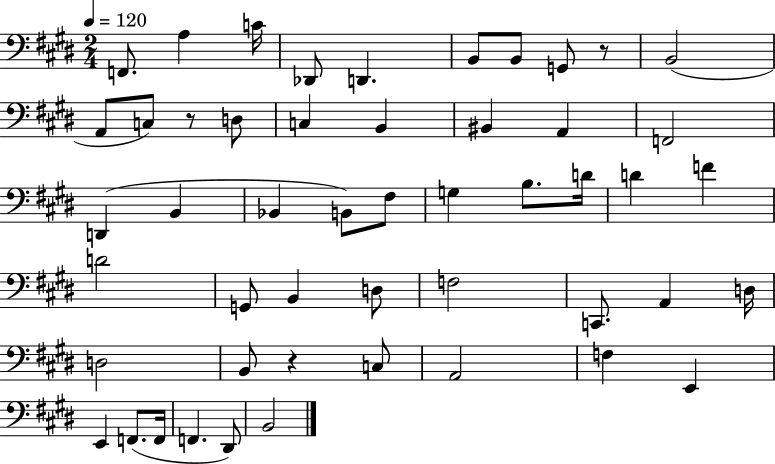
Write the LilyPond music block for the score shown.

{
  \clef bass
  \numericTimeSignature
  \time 2/4
  \key e \major
  \tempo 4 = 120
  f,8. a4 c'16 | des,8 d,4. | b,8 b,8 g,8 r8 | b,2( | \break a,8 c8) r8 d8 | c4 b,4 | bis,4 a,4 | f,2 | \break d,4( b,4 | bes,4 b,8) fis8 | g4 b8. d'16 | d'4 f'4 | \break d'2 | g,8 b,4 d8 | f2 | c,8. a,4 d16 | \break d2 | b,8 r4 c8 | a,2 | f4 e,4 | \break e,4 f,8.( f,16 | f,4. dis,8) | b,2 | \bar "|."
}